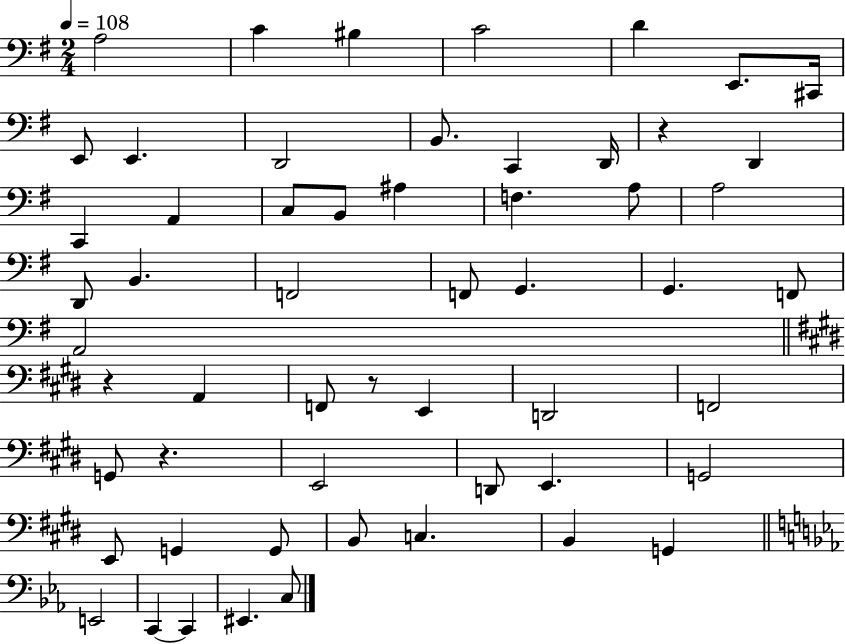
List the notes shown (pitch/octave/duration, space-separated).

A3/h C4/q B#3/q C4/h D4/q E2/e. C#2/s E2/e E2/q. D2/h B2/e. C2/q D2/s R/q D2/q C2/q A2/q C3/e B2/e A#3/q F3/q. A3/e A3/h D2/e B2/q. F2/h F2/e G2/q. G2/q. F2/e A2/h R/q A2/q F2/e R/e E2/q D2/h F2/h G2/e R/q. E2/h D2/e E2/q. G2/h E2/e G2/q G2/e B2/e C3/q. B2/q G2/q E2/h C2/q C2/q E#2/q. C3/e